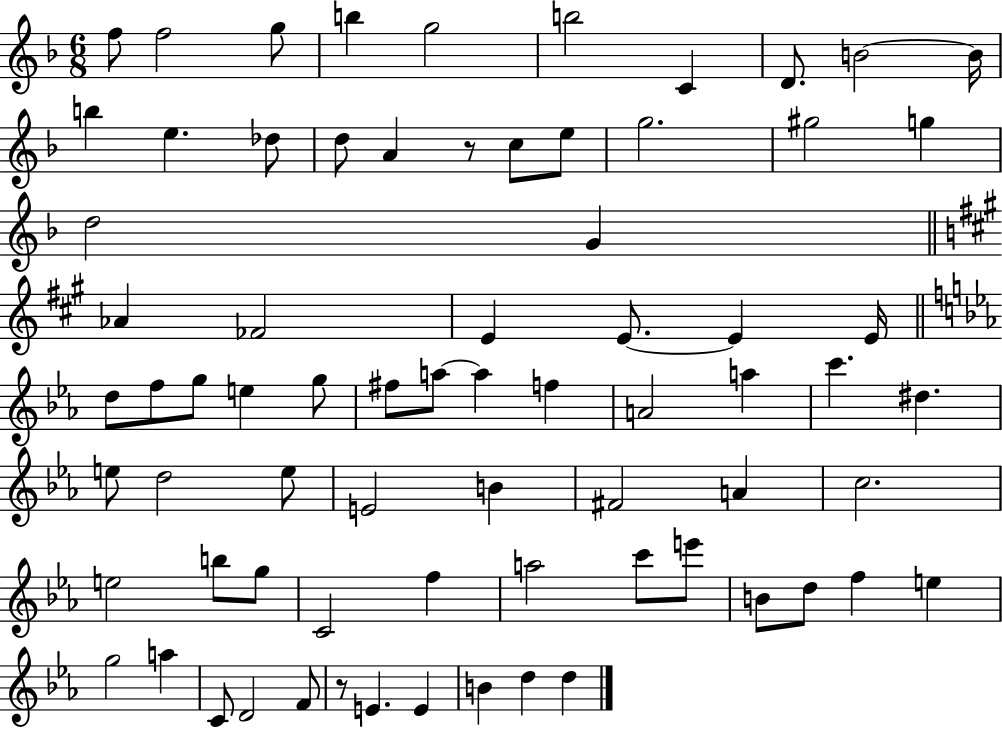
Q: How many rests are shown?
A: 2